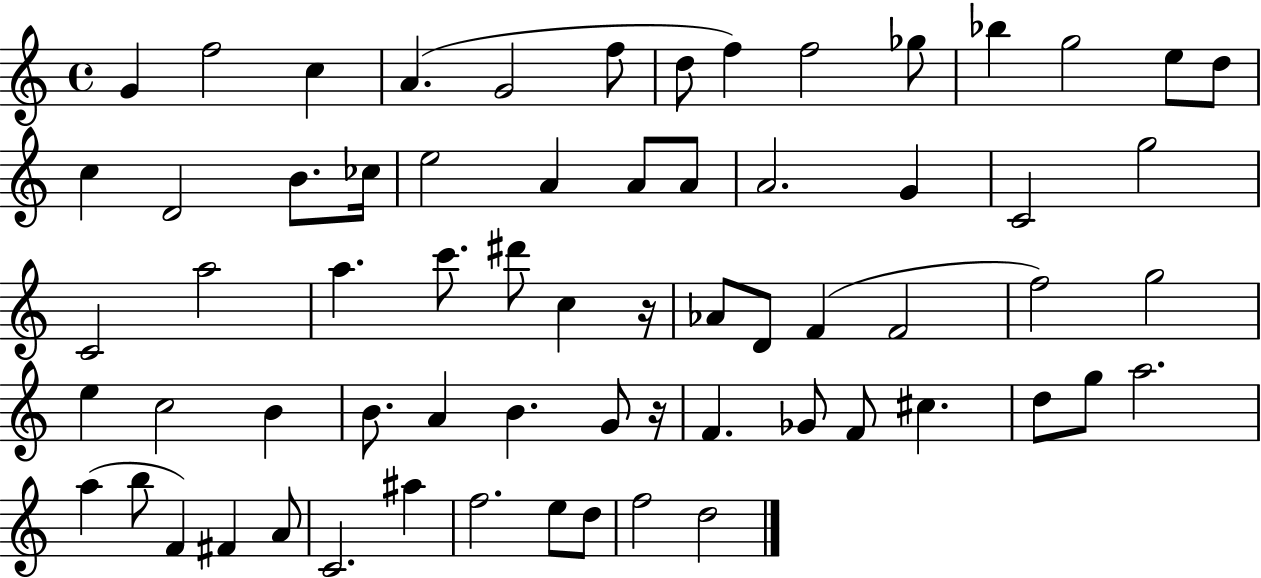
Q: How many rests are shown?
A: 2